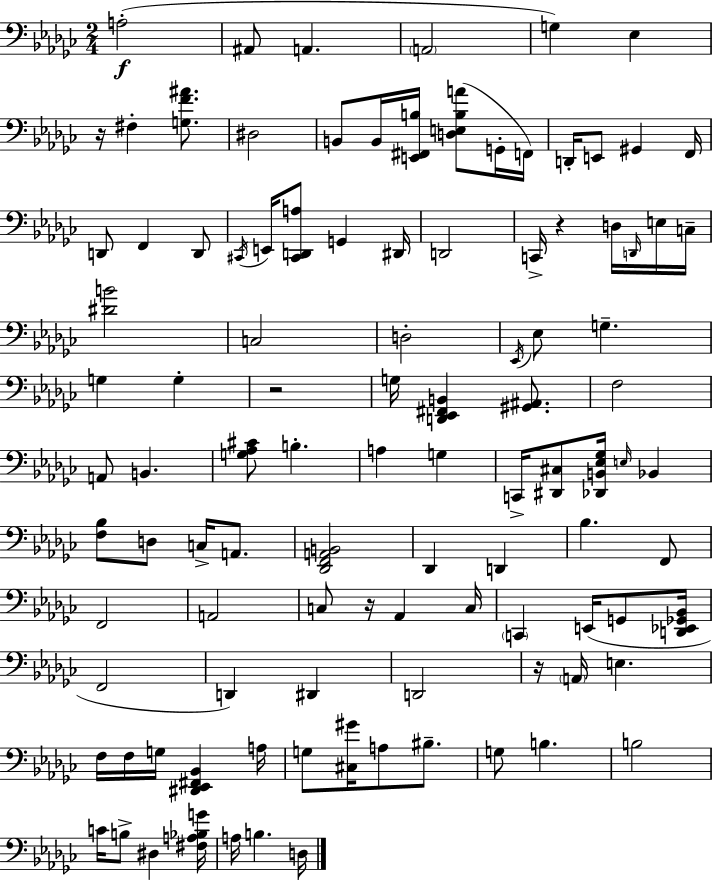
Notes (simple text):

A3/h A#2/e A2/q. A2/h G3/q Eb3/q R/s F#3/q [G3,F4,A#4]/e. D#3/h B2/e B2/s [E2,F#2,B3]/s [D3,E3,B3,A4]/e G2/s F2/s D2/s E2/e G#2/q F2/s D2/e F2/q D2/e {C#2/s} E2/s [C#2,D2,A3]/e G2/q D#2/s D2/h C2/s R/q D3/s {D2/s} E3/s C3/s [D#4,B4]/h C3/h D3/h {Eb2/s} Eb3/e G3/q. G3/q G3/q R/h G3/s [D2,Eb2,F#2,B2]/q [G#2,A#2]/e. F3/h A2/e B2/q. [G3,Ab3,C#4]/e B3/q. A3/q G3/q C2/s [D#2,C#3]/e [Db2,B2,Eb3,Gb3]/s {E3/s} Bb2/q [F3,Bb3]/e D3/e C3/s A2/e. [Db2,F2,A2,B2]/h Db2/q D2/q Bb3/q. F2/e F2/h A2/h C3/e R/s Ab2/q C3/s C2/q E2/s G2/e [D2,Eb2,Gb2,Bb2]/s F2/h D2/q D#2/q D2/h R/s A2/s E3/q. F3/s F3/s G3/s [D#2,Eb2,F#2,Bb2]/q A3/s G3/e [C#3,G#4]/s A3/e B#3/e. G3/e B3/q. B3/h C4/s B3/e D#3/q [F#3,A3,Bb3,G4]/s A3/s B3/q. D3/s